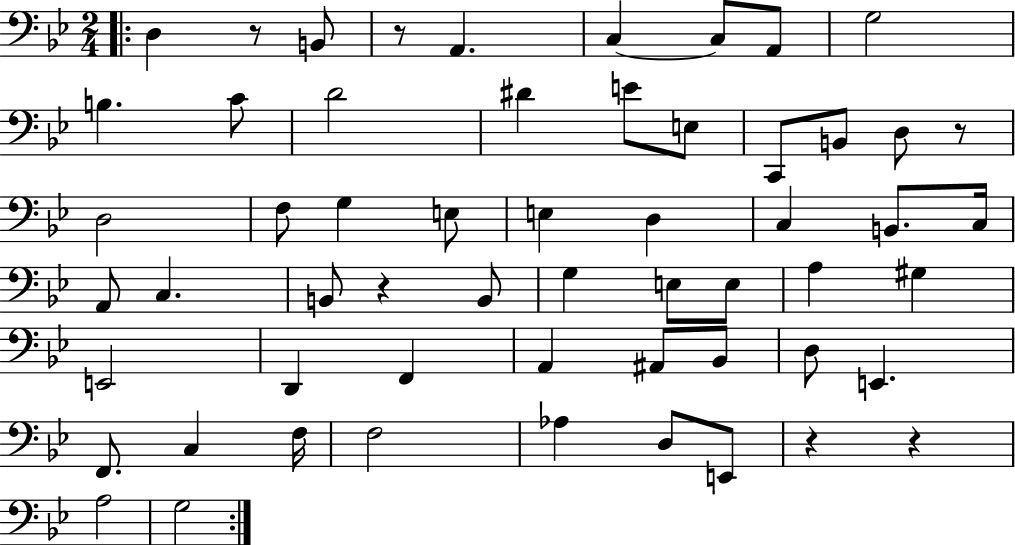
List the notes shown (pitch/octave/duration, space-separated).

D3/q R/e B2/e R/e A2/q. C3/q C3/e A2/e G3/h B3/q. C4/e D4/h D#4/q E4/e E3/e C2/e B2/e D3/e R/e D3/h F3/e G3/q E3/e E3/q D3/q C3/q B2/e. C3/s A2/e C3/q. B2/e R/q B2/e G3/q E3/e E3/e A3/q G#3/q E2/h D2/q F2/q A2/q A#2/e Bb2/e D3/e E2/q. F2/e. C3/q F3/s F3/h Ab3/q D3/e E2/e R/q R/q A3/h G3/h